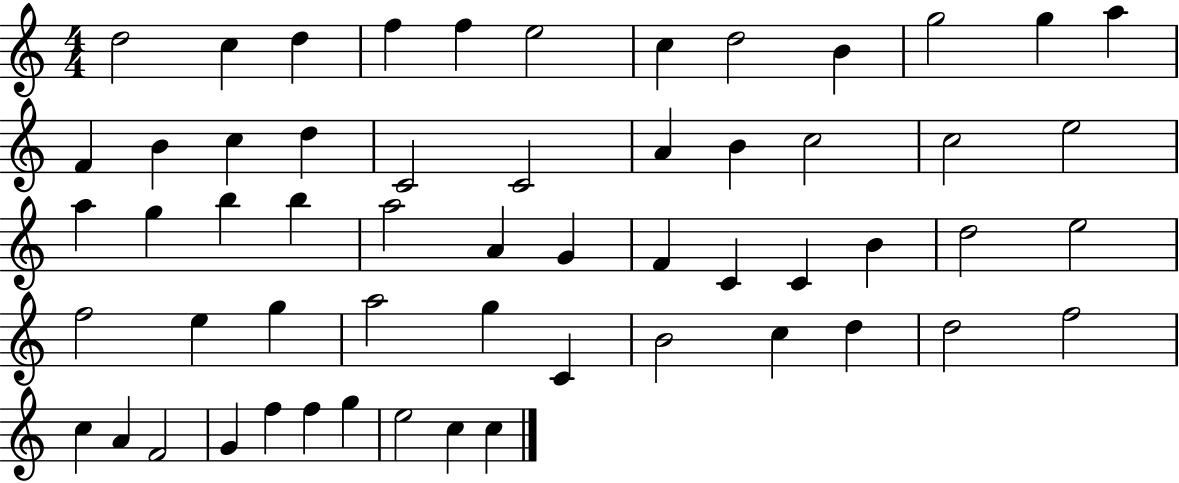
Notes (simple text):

D5/h C5/q D5/q F5/q F5/q E5/h C5/q D5/h B4/q G5/h G5/q A5/q F4/q B4/q C5/q D5/q C4/h C4/h A4/q B4/q C5/h C5/h E5/h A5/q G5/q B5/q B5/q A5/h A4/q G4/q F4/q C4/q C4/q B4/q D5/h E5/h F5/h E5/q G5/q A5/h G5/q C4/q B4/h C5/q D5/q D5/h F5/h C5/q A4/q F4/h G4/q F5/q F5/q G5/q E5/h C5/q C5/q